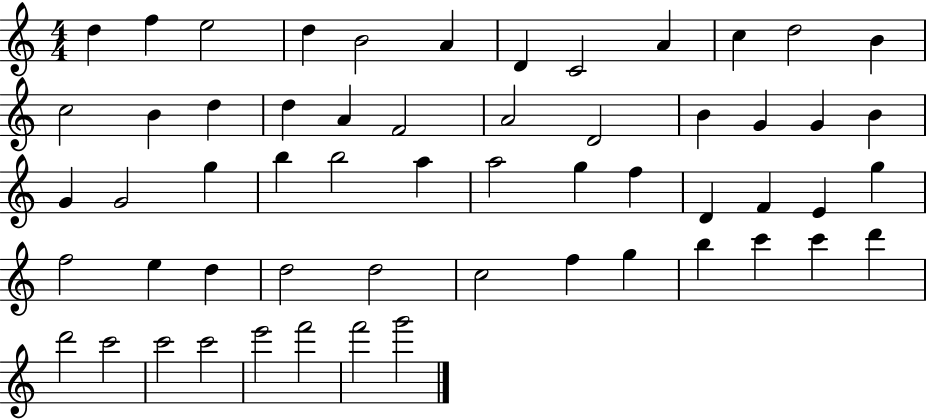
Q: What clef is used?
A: treble